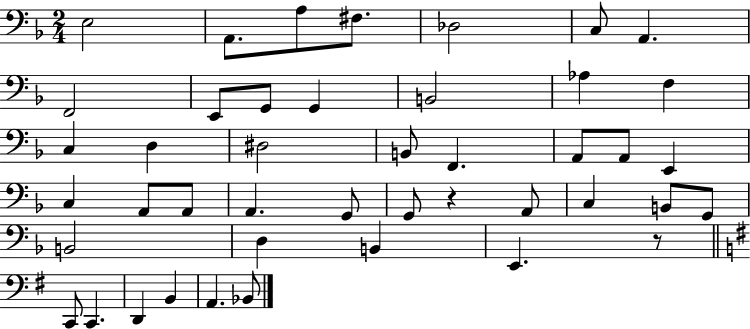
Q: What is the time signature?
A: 2/4